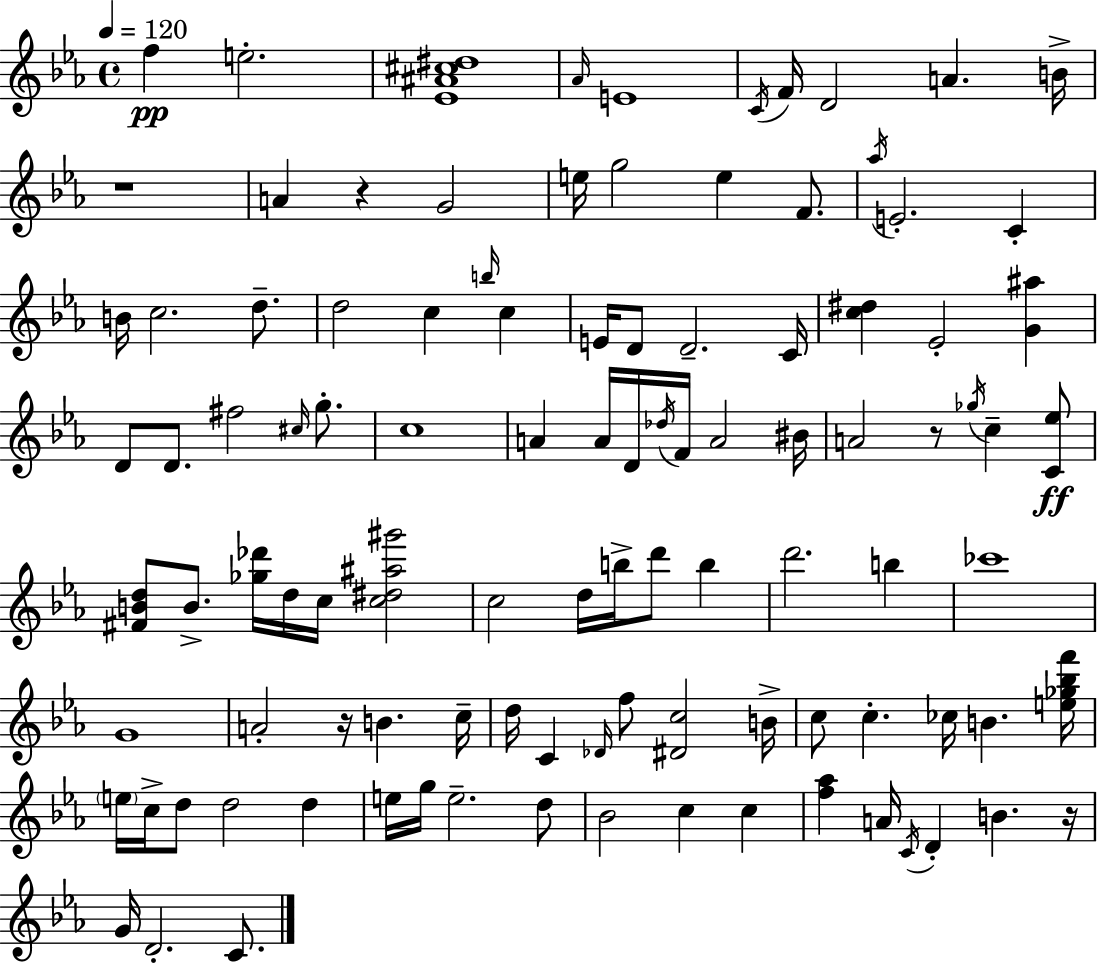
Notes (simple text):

F5/q E5/h. [Eb4,A#4,C#5,D#5]/w {Ab4/s} E4/w {C4/s} F4/s D4/h A4/q. B4/s R/w A4/q R/q G4/h E5/s G5/h E5/q F4/e. {Ab5/s} E4/h. C4/q B4/s C5/h. D5/e. D5/h C5/q {B5/s} C5/q E4/s D4/e D4/h. C4/s [C5,D#5]/q Eb4/h [G4,A#5]/q D4/e D4/e. F#5/h {C#5/s} G5/e. C5/w A4/q A4/s D4/s {Db5/s} F4/s A4/h B#4/s A4/h R/e {Gb5/s} C5/q [C4,Eb5]/e [F#4,B4,D5]/e B4/e. [Gb5,Db6]/s D5/s C5/s [C5,D#5,A#5,G#6]/h C5/h D5/s B5/s D6/e B5/q D6/h. B5/q Cb6/w G4/w A4/h R/s B4/q. C5/s D5/s C4/q {Db4/s} F5/e [D#4,C5]/h B4/s C5/e C5/q. Cb5/s B4/q. [E5,Gb5,Bb5,F6]/s E5/s C5/s D5/e D5/h D5/q E5/s G5/s E5/h. D5/e Bb4/h C5/q C5/q [F5,Ab5]/q A4/s {C4/s} D4/q B4/q. R/s G4/s D4/h. C4/e.